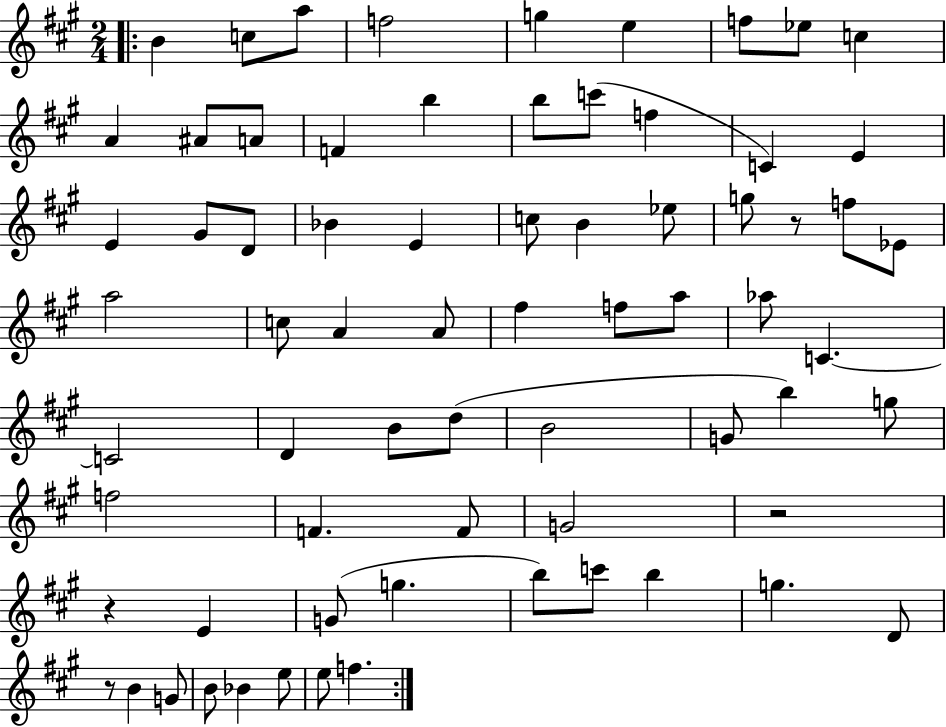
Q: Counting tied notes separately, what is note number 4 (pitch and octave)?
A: F5